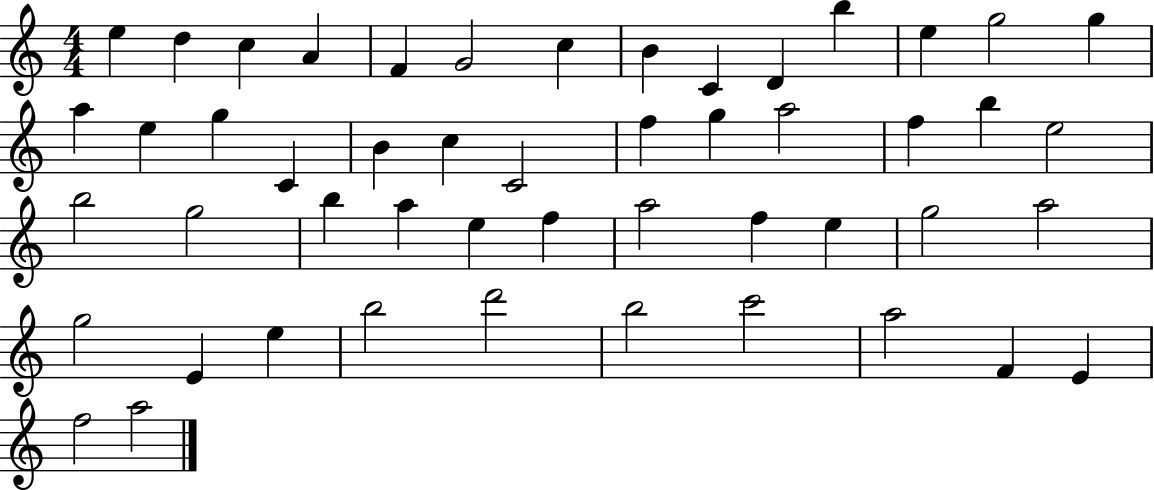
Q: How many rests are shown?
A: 0